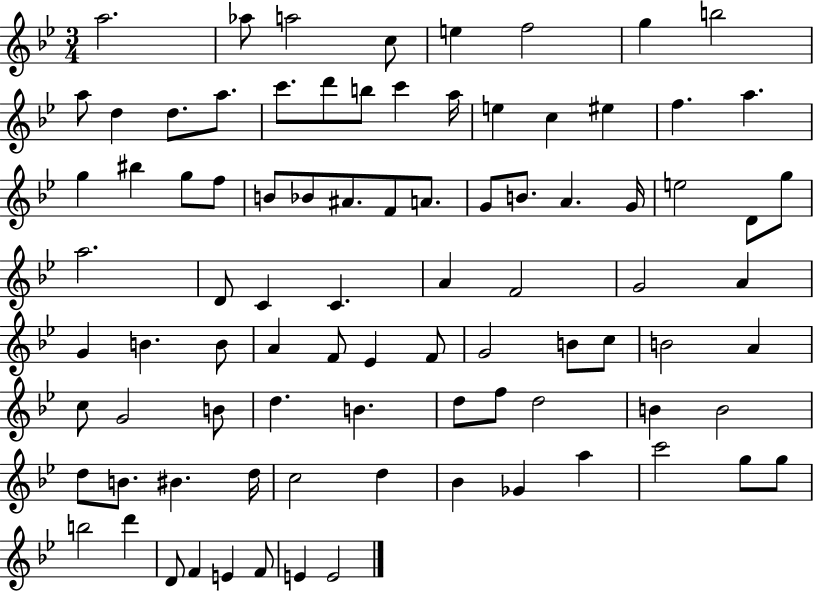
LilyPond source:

{
  \clef treble
  \numericTimeSignature
  \time 3/4
  \key bes \major
  a''2. | aes''8 a''2 c''8 | e''4 f''2 | g''4 b''2 | \break a''8 d''4 d''8. a''8. | c'''8. d'''8 b''8 c'''4 a''16 | e''4 c''4 eis''4 | f''4. a''4. | \break g''4 bis''4 g''8 f''8 | b'8 bes'8 ais'8. f'8 a'8. | g'8 b'8. a'4. g'16 | e''2 d'8 g''8 | \break a''2. | d'8 c'4 c'4. | a'4 f'2 | g'2 a'4 | \break g'4 b'4. b'8 | a'4 f'8 ees'4 f'8 | g'2 b'8 c''8 | b'2 a'4 | \break c''8 g'2 b'8 | d''4. b'4. | d''8 f''8 d''2 | b'4 b'2 | \break d''8 b'8. bis'4. d''16 | c''2 d''4 | bes'4 ges'4 a''4 | c'''2 g''8 g''8 | \break b''2 d'''4 | d'8 f'4 e'4 f'8 | e'4 e'2 | \bar "|."
}